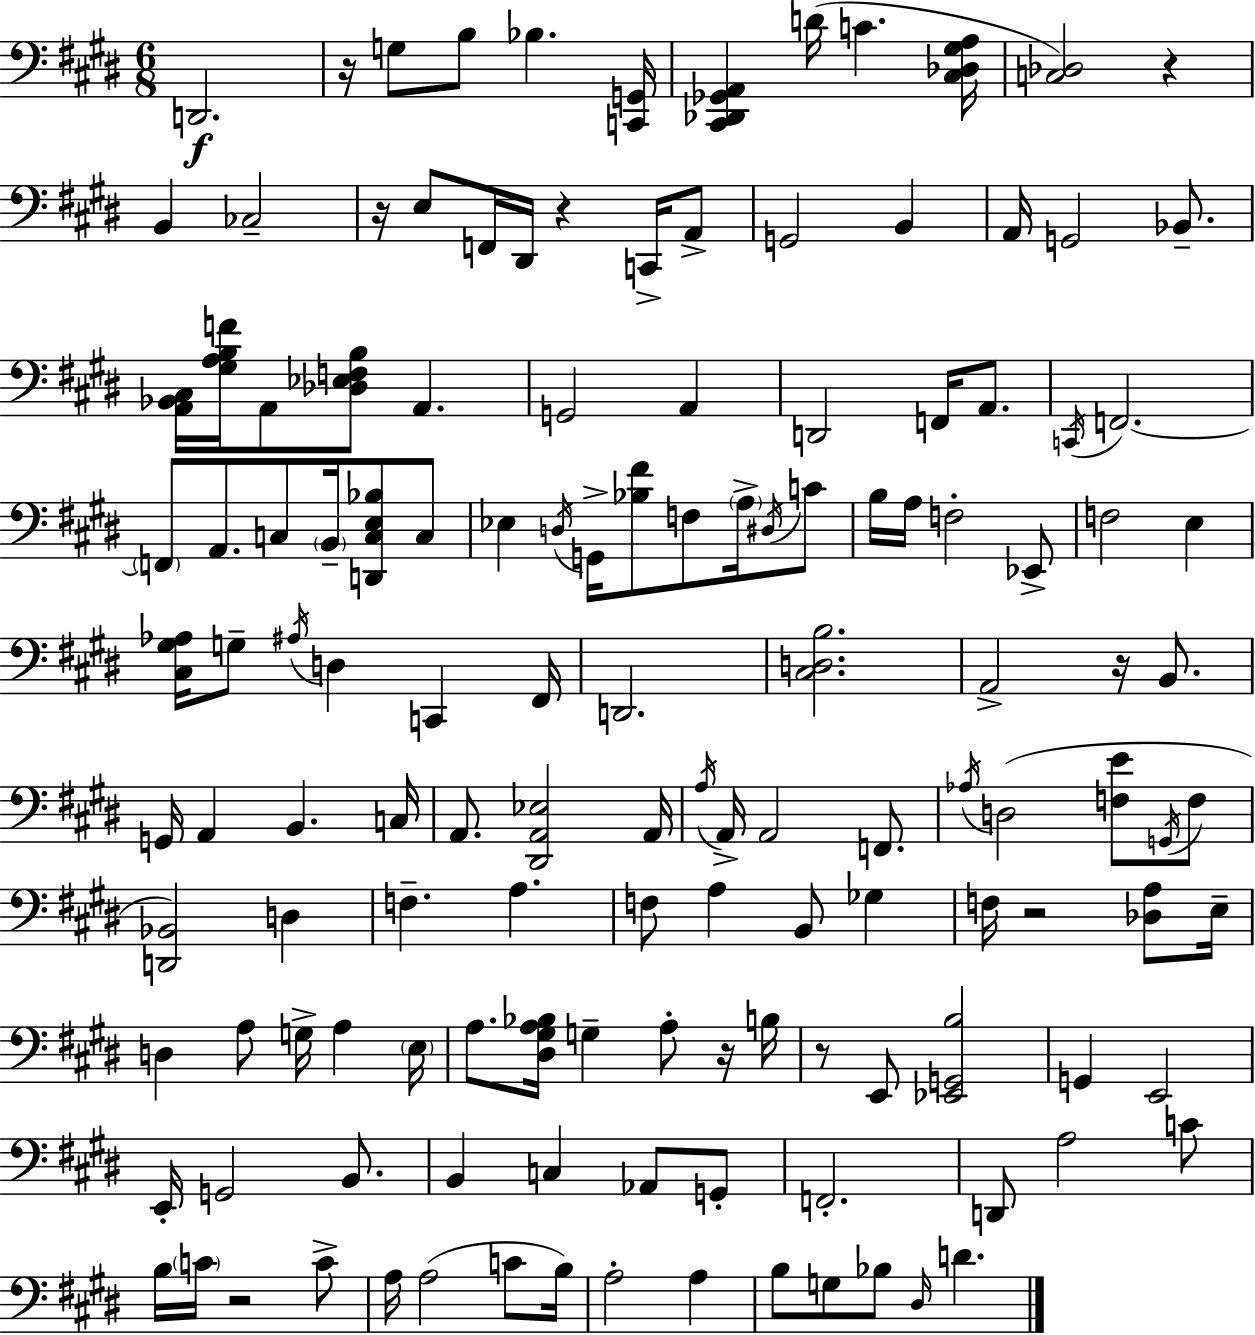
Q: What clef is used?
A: bass